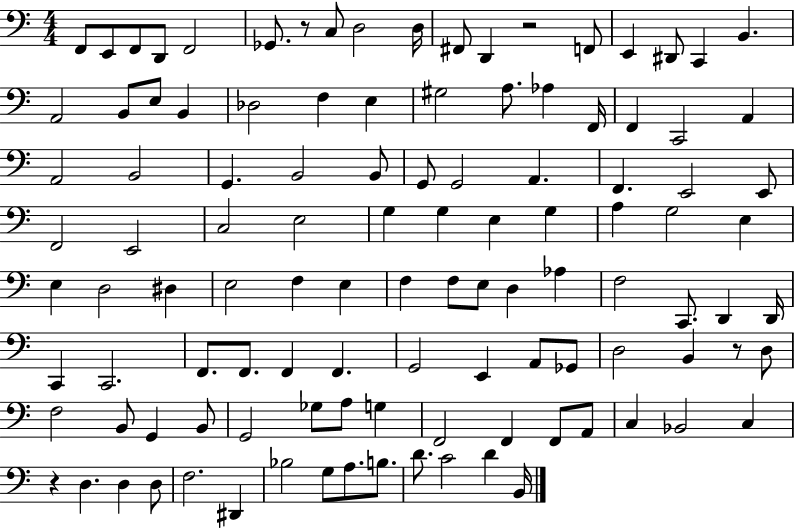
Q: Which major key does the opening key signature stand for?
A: C major